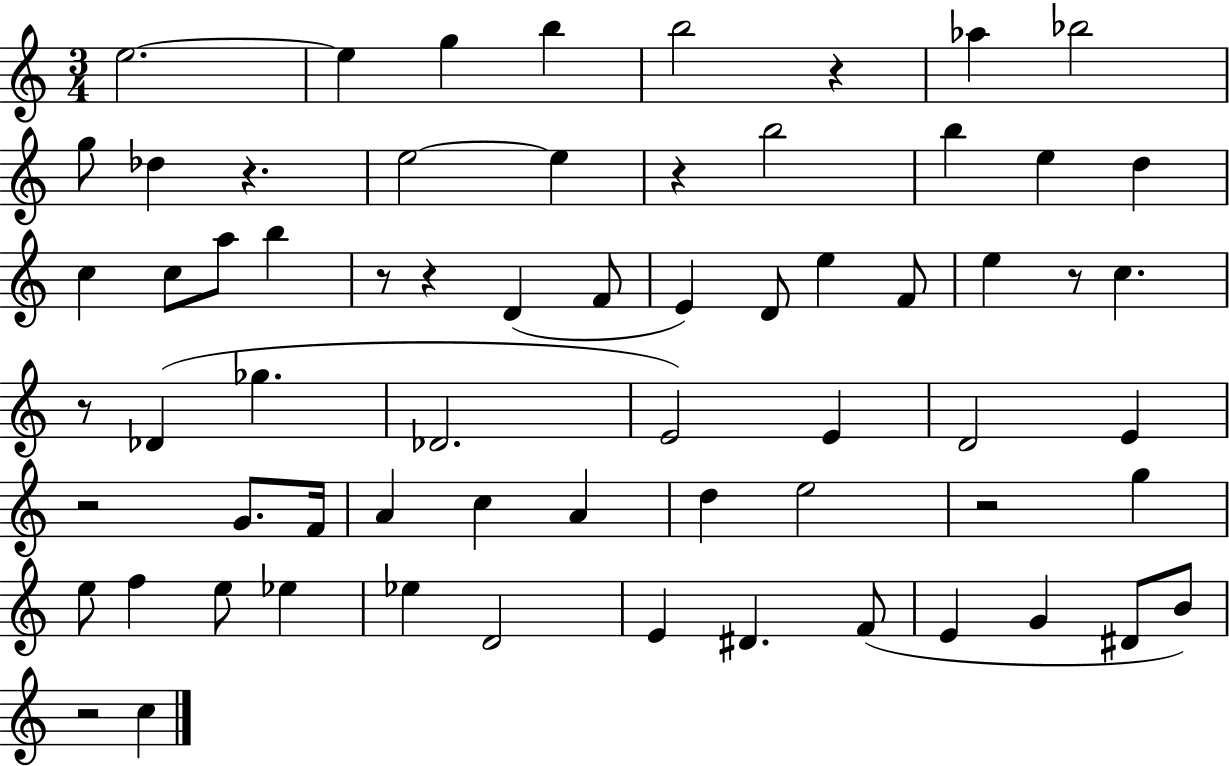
{
  \clef treble
  \numericTimeSignature
  \time 3/4
  \key c \major
  e''2.~ | e''4 g''4 b''4 | b''2 r4 | aes''4 bes''2 | \break g''8 des''4 r4. | e''2~ e''4 | r4 b''2 | b''4 e''4 d''4 | \break c''4 c''8 a''8 b''4 | r8 r4 d'4( f'8 | e'4) d'8 e''4 f'8 | e''4 r8 c''4. | \break r8 des'4( ges''4. | des'2. | e'2) e'4 | d'2 e'4 | \break r2 g'8. f'16 | a'4 c''4 a'4 | d''4 e''2 | r2 g''4 | \break e''8 f''4 e''8 ees''4 | ees''4 d'2 | e'4 dis'4. f'8( | e'4 g'4 dis'8 b'8) | \break r2 c''4 | \bar "|."
}